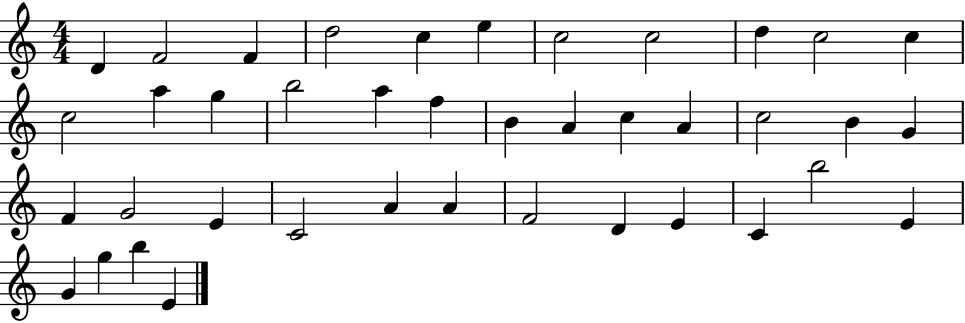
{
  \clef treble
  \numericTimeSignature
  \time 4/4
  \key c \major
  d'4 f'2 f'4 | d''2 c''4 e''4 | c''2 c''2 | d''4 c''2 c''4 | \break c''2 a''4 g''4 | b''2 a''4 f''4 | b'4 a'4 c''4 a'4 | c''2 b'4 g'4 | \break f'4 g'2 e'4 | c'2 a'4 a'4 | f'2 d'4 e'4 | c'4 b''2 e'4 | \break g'4 g''4 b''4 e'4 | \bar "|."
}